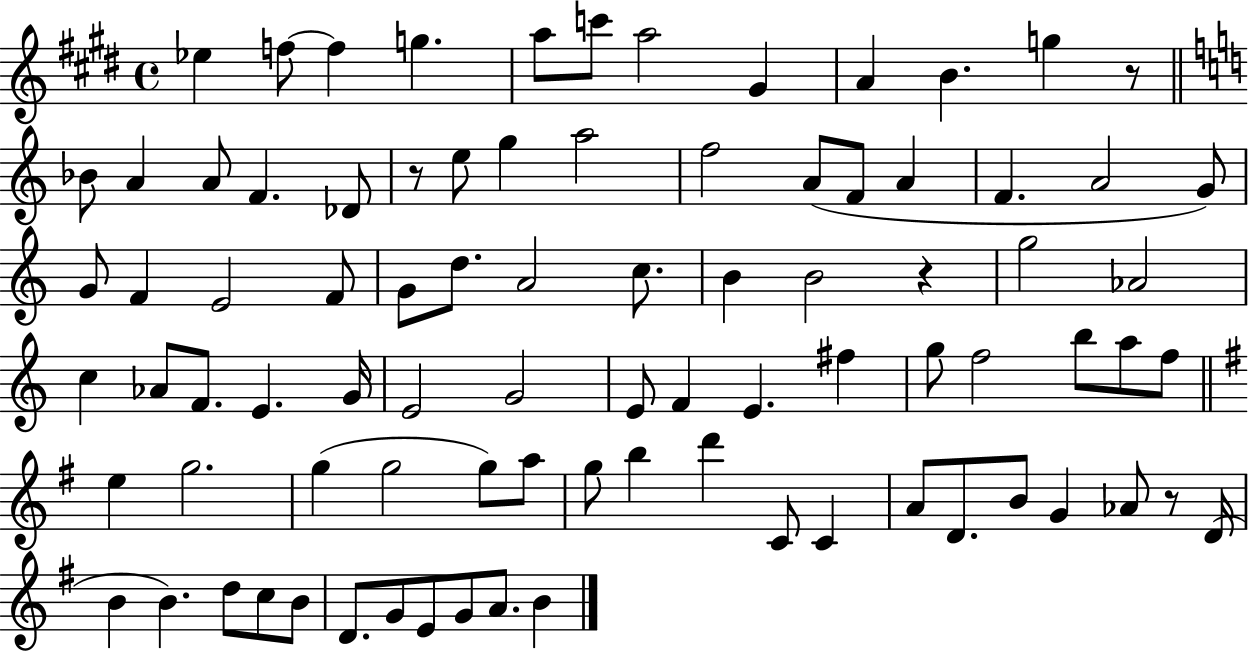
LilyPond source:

{
  \clef treble
  \time 4/4
  \defaultTimeSignature
  \key e \major
  ees''4 f''8~ f''4 g''4. | a''8 c'''8 a''2 gis'4 | a'4 b'4. g''4 r8 | \bar "||" \break \key c \major bes'8 a'4 a'8 f'4. des'8 | r8 e''8 g''4 a''2 | f''2 a'8( f'8 a'4 | f'4. a'2 g'8) | \break g'8 f'4 e'2 f'8 | g'8 d''8. a'2 c''8. | b'4 b'2 r4 | g''2 aes'2 | \break c''4 aes'8 f'8. e'4. g'16 | e'2 g'2 | e'8 f'4 e'4. fis''4 | g''8 f''2 b''8 a''8 f''8 | \break \bar "||" \break \key g \major e''4 g''2. | g''4( g''2 g''8) a''8 | g''8 b''4 d'''4 c'8 c'4 | a'8 d'8. b'8 g'4 aes'8 r8 d'16( | \break b'4 b'4.) d''8 c''8 b'8 | d'8. g'8 e'8 g'8 a'8. b'4 | \bar "|."
}